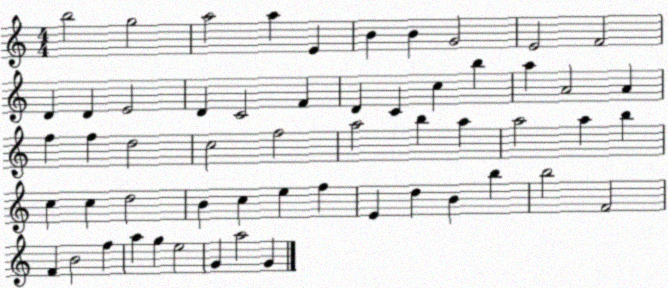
X:1
T:
M:4/4
L:1/8
K:C
b4 g4 | a4 a2 E2 | B2 B2 G4 | E4 F4 |
D2 D2 E4 | D2 C4 F2 | D2 C2 c2 b2 | a2 A4 A2 |
f2 f2 d4 | c4 f4 | a4 b2 a2 | a4 a2 b2 |
c2 c2 d4 | B2 c2 e2 f2 | E2 d2 B2 b2 | b4 F4 |
F2 B4 f2 | a2 g2 e4 | G2 a4 G2 |]